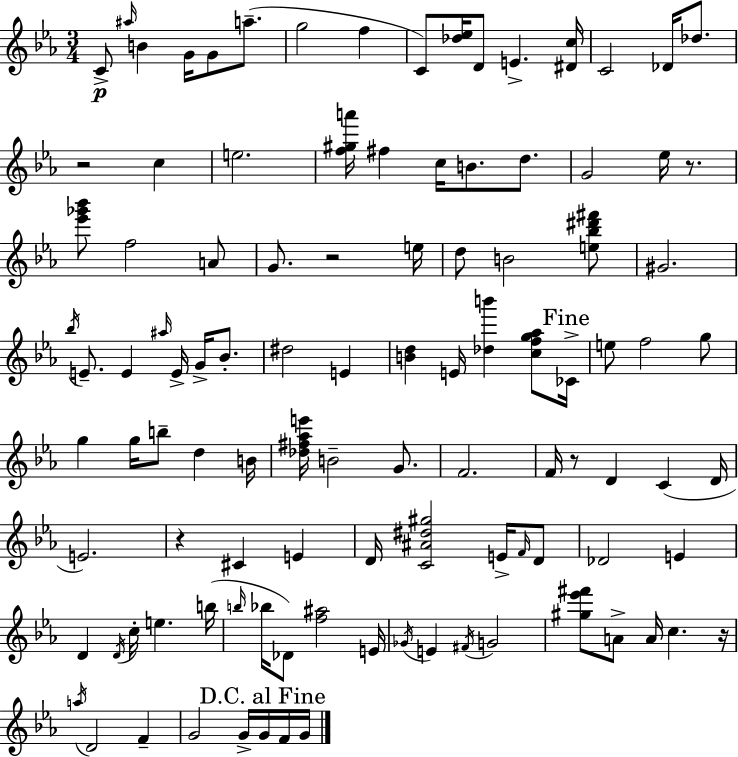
{
  \clef treble
  \numericTimeSignature
  \time 3/4
  \key c \minor
  c'8->\p \grace { ais''16 } b'4 g'16 g'8 a''8.--( | g''2 f''4 | c'8) <des'' ees''>16 d'8 e'4.-> <dis' c''>16 | c'2 des'16 des''8. | \break r2 c''4 | e''2. | <f'' gis'' a'''>16 fis''4 c''16 b'8. d''8. | g'2 ees''16 r8. | \break <ees''' ges''' bes'''>8 f''2 a'8 | g'8. r2 e''16 | d''8 b'2 <e'' bes'' dis''' fis'''>8 | gis'2. | \break \acciaccatura { bes''16 } e'8.-- e'4 \grace { ais''16 } e'16-> g'16-> bes'8.-. | dis''2 e'4 | <b' d''>4 e'16 <des'' b'''>4 <c'' f'' g'' aes''>8 ces'16-> | \once \override Score.RehearsalMark.break-visibility = #begin-of-line-invisible \once \override Score.RehearsalMark.self-alignment-X = #RIGHT \mark "Fine" e''8 f''2 g''8 | \break g''4 g''16 b''8-- d''4 b'16 | <des'' fis'' aes'' e'''>16 b'2-- g'8. | f'2. | f'16 r8 d'4 c'4( d'16 | \break e'2.) | r4 cis'4 e'4 | d'16 <c' ais' dis'' gis''>2 e'16-> \grace { f'16 } d'8 | des'2 e'4 | \break d'4 \acciaccatura { d'16 } c''16-. e''4. b''16( | \grace { b''16 } bes''16 des'8) <f'' ais''>2 e'16 | \acciaccatura { ges'16 } e'4 \acciaccatura { fis'16 } g'2 | <gis'' ees''' fis'''>8 a'8-> a'16 c''4. r16 | \break \acciaccatura { a''16 } d'2 f'4-- | g'2 g'16-> g'16 f'16 g'16 | \once \override Score.RehearsalMark.break-visibility = #begin-of-line-invisible \once \override Score.RehearsalMark.self-alignment-X = #RIGHT \mark "D.C. al Fine" \bar "|."
}